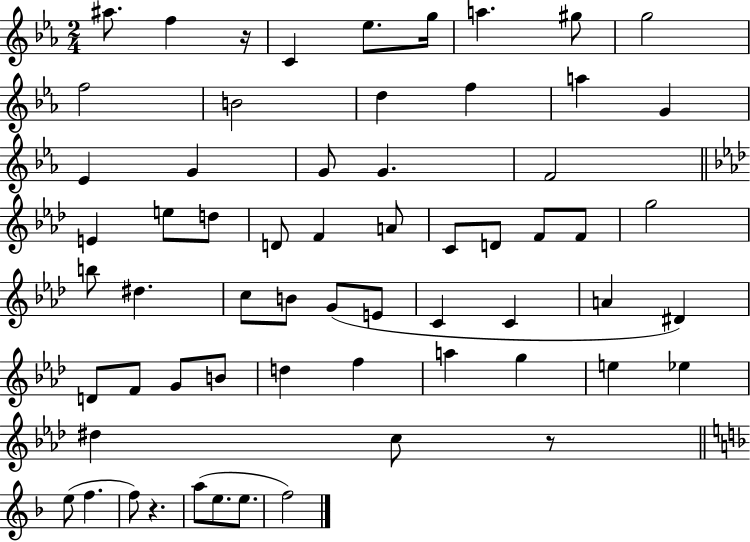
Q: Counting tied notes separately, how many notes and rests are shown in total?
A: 62